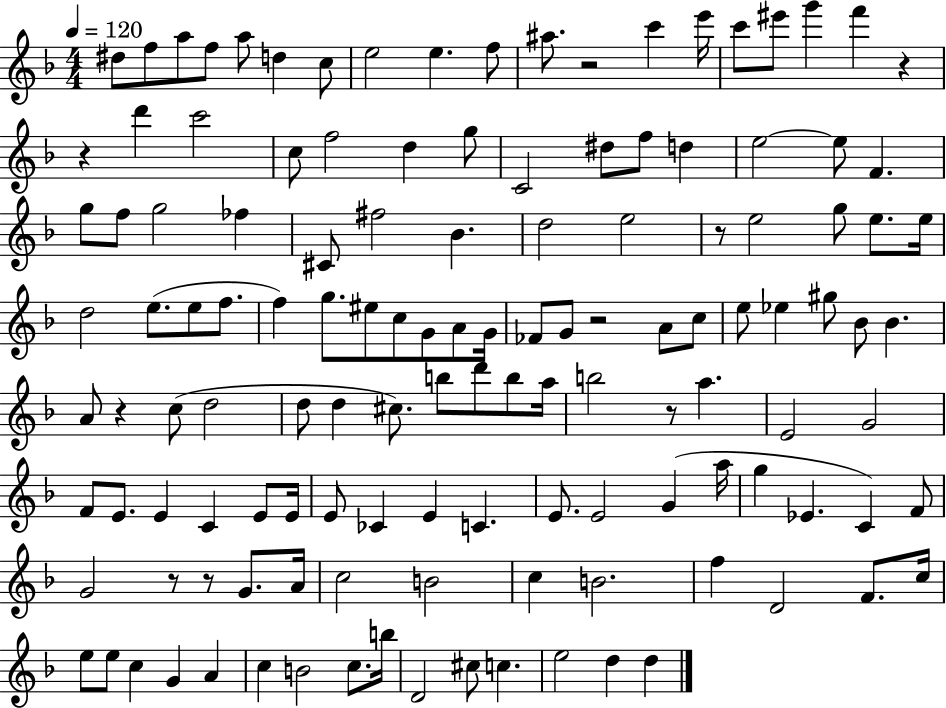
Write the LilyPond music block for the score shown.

{
  \clef treble
  \numericTimeSignature
  \time 4/4
  \key f \major
  \tempo 4 = 120
  dis''8 f''8 a''8 f''8 a''8 d''4 c''8 | e''2 e''4. f''8 | ais''8. r2 c'''4 e'''16 | c'''8 eis'''8 g'''4 f'''4 r4 | \break r4 d'''4 c'''2 | c''8 f''2 d''4 g''8 | c'2 dis''8 f''8 d''4 | e''2~ e''8 f'4. | \break g''8 f''8 g''2 fes''4 | cis'8 fis''2 bes'4. | d''2 e''2 | r8 e''2 g''8 e''8. e''16 | \break d''2 e''8.( e''8 f''8. | f''4) g''8. eis''8 c''8 g'8 a'8 g'16 | fes'8 g'8 r2 a'8 c''8 | e''8 ees''4 gis''8 bes'8 bes'4. | \break a'8 r4 c''8( d''2 | d''8 d''4 cis''8.) b''8 d'''8 b''8 a''16 | b''2 r8 a''4. | e'2 g'2 | \break f'8 e'8. e'4 c'4 e'8 e'16 | e'8 ces'4 e'4 c'4. | e'8. e'2 g'4( a''16 | g''4 ees'4. c'4) f'8 | \break g'2 r8 r8 g'8. a'16 | c''2 b'2 | c''4 b'2. | f''4 d'2 f'8. c''16 | \break e''8 e''8 c''4 g'4 a'4 | c''4 b'2 c''8. b''16 | d'2 cis''8 c''4. | e''2 d''4 d''4 | \break \bar "|."
}